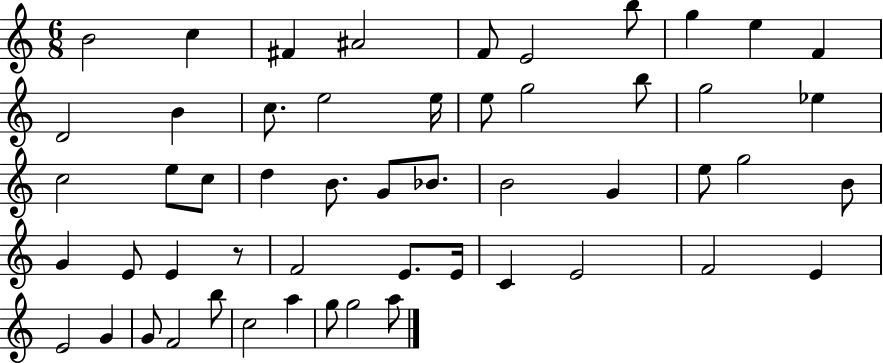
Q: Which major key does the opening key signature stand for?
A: C major